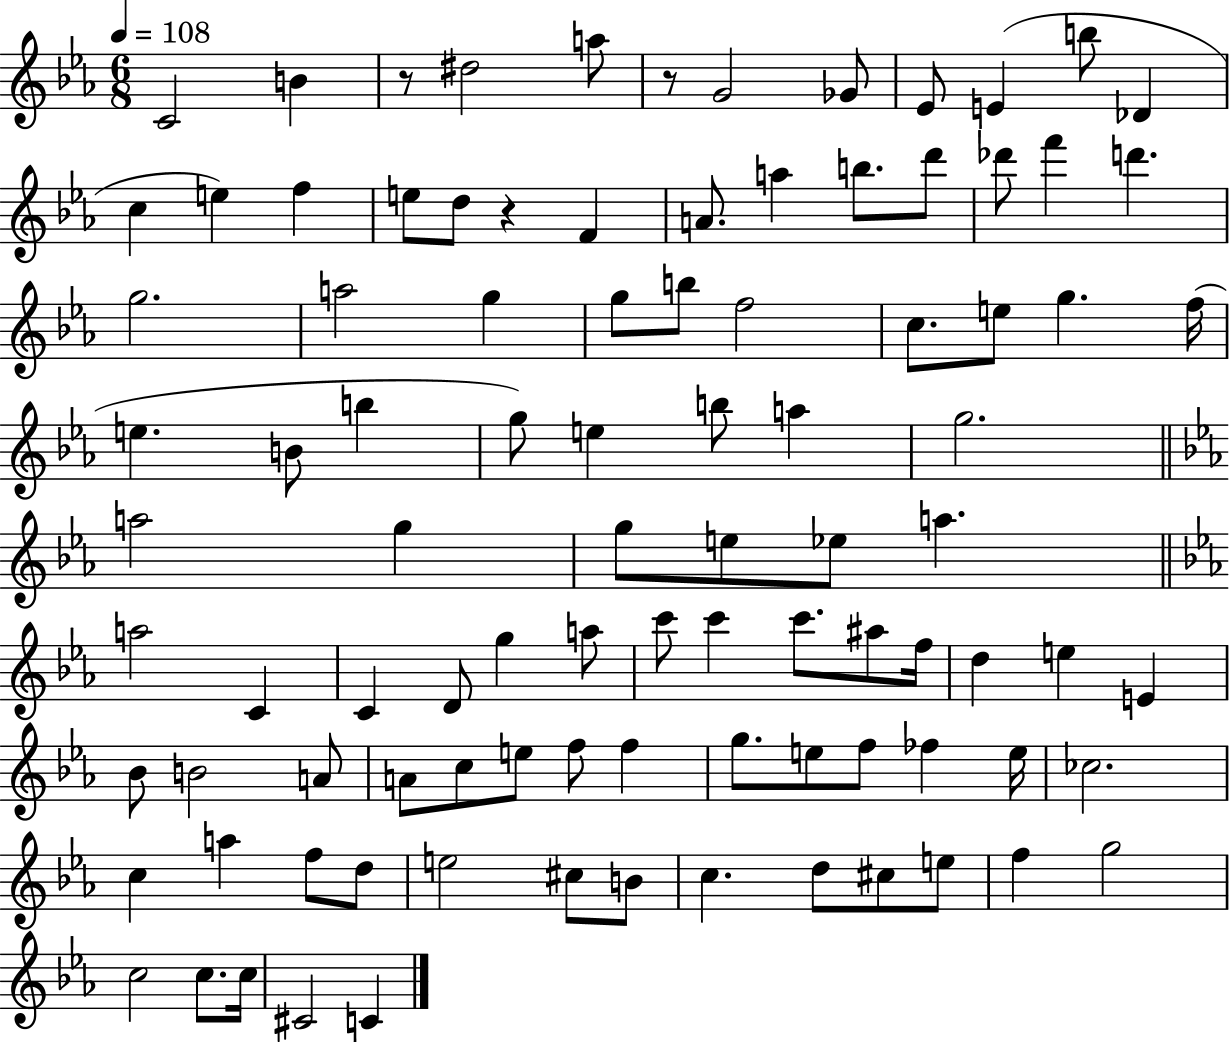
X:1
T:
M:6/8
L:1/8
Q:1/4=108
K:Eb
C4 =B2 | z ^d4 =a | z G4 _G | E (=E2 =b _D2 |
c2 =e2) f2 | =e d z2 F2 | =A3/2 =a2 =b3/2 d' | _d' f'2 =d'3 |
g6 | =a4 g2 | g =b f4 | c3/2 =e g3 (f/2 |
=e3 =B =b2 | g) =e2 =b =a2 | g6 ||
K:Eb
=a4 g2 | g =e _e =a3 ||
K:Cm
=a4 C2 | C2 D g2 =a | c' c'2 c'3/2 ^a f/2 | d2 =e2 =E2 |
B =B4 =A | =A c =e f f2 | g3/2 =e f _f2 =e/2 | _c6 |
c2 =a2 f d | =e4 ^c =B | c3 d ^c =e | f2 g4 |
c4 c3/2 c/2 | ^C4 =C2 |]